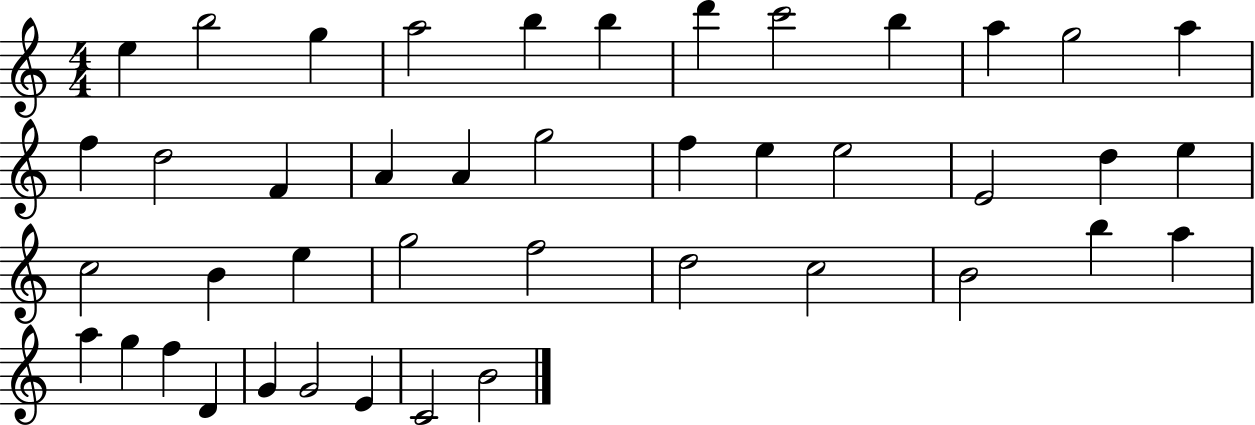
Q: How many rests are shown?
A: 0